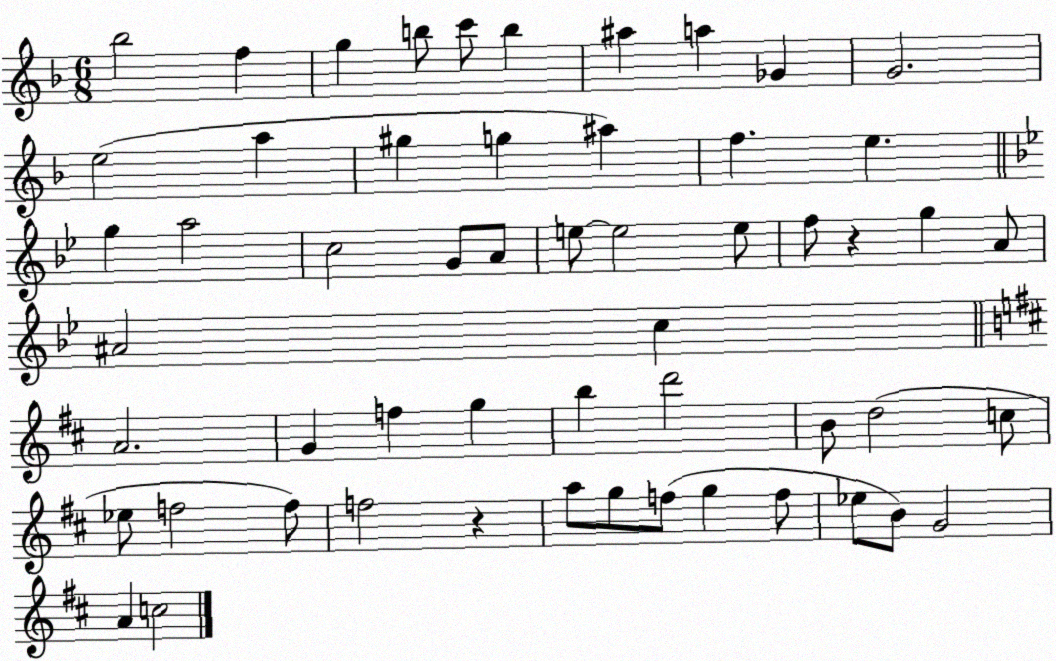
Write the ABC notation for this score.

X:1
T:
M:6/8
L:1/8
K:F
b4 f2 | g2 =b c' =b2 | ^a2 =a2 _G2 | G6 |
(e4 a2 | ^g2 =g2 ^a2) | f3 e3 ||
K:Gm
g2 a4 | c4 G A | =e- =e4 =e | f z2 g2 A |
^A4 c2 ||
K:D
A6 | G2 =f2 g2 | b2 d'4 | B (d4 =c |
_e =f4 =f) | =f4 z2 | a g (=f g2 =f | _e B) G4 |
A2 =c4 |]